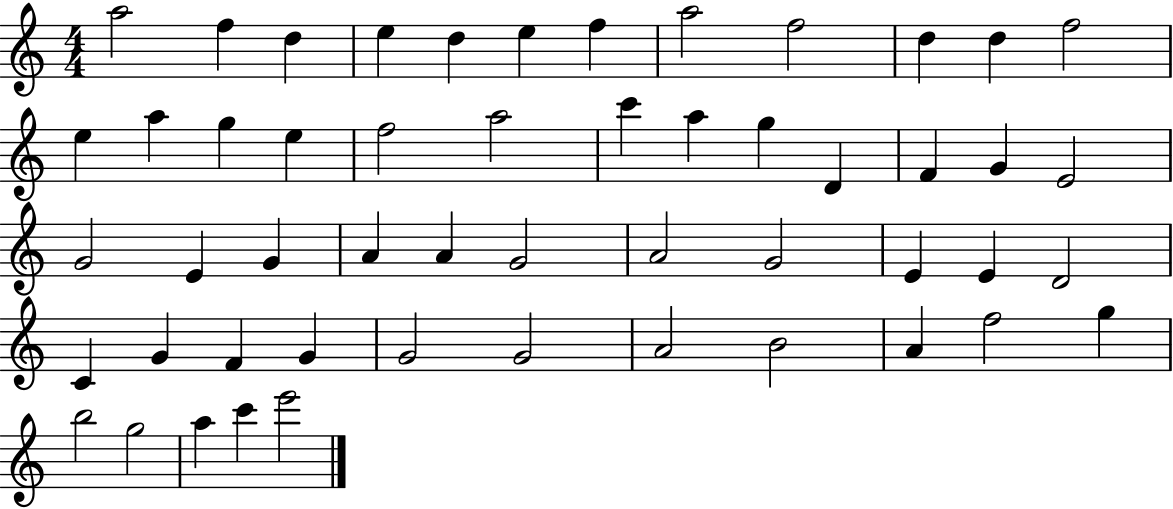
{
  \clef treble
  \numericTimeSignature
  \time 4/4
  \key c \major
  a''2 f''4 d''4 | e''4 d''4 e''4 f''4 | a''2 f''2 | d''4 d''4 f''2 | \break e''4 a''4 g''4 e''4 | f''2 a''2 | c'''4 a''4 g''4 d'4 | f'4 g'4 e'2 | \break g'2 e'4 g'4 | a'4 a'4 g'2 | a'2 g'2 | e'4 e'4 d'2 | \break c'4 g'4 f'4 g'4 | g'2 g'2 | a'2 b'2 | a'4 f''2 g''4 | \break b''2 g''2 | a''4 c'''4 e'''2 | \bar "|."
}